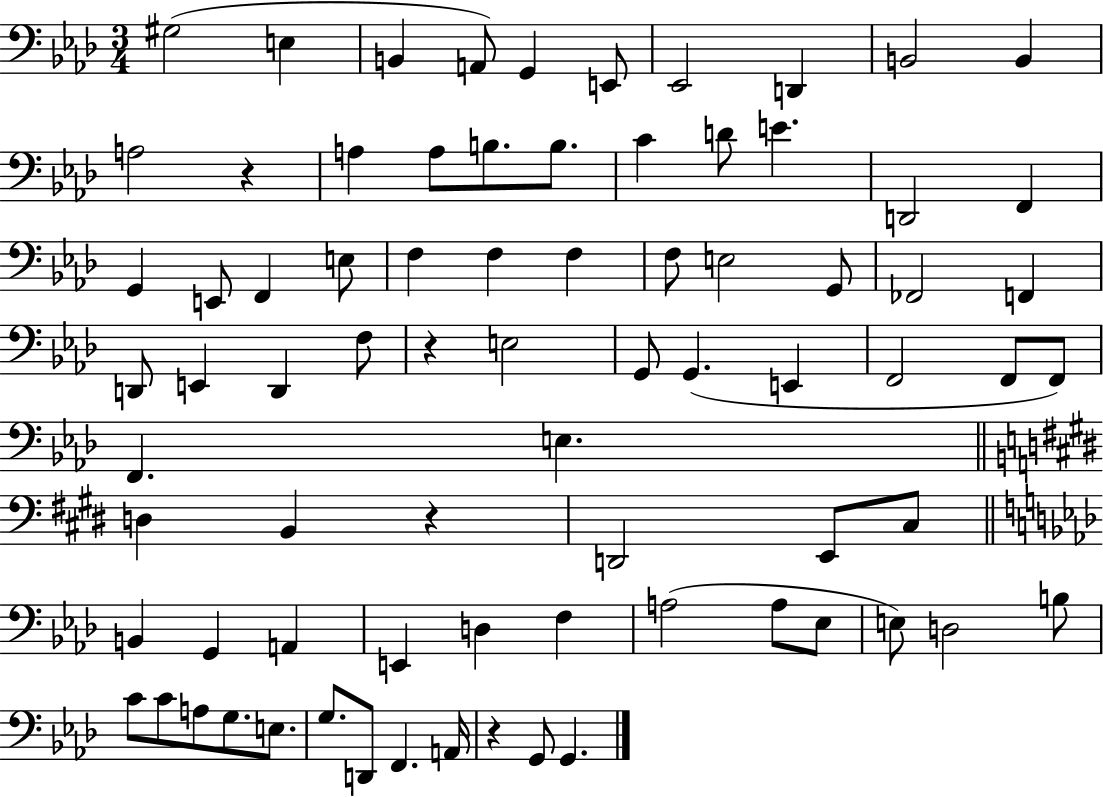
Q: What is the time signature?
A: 3/4